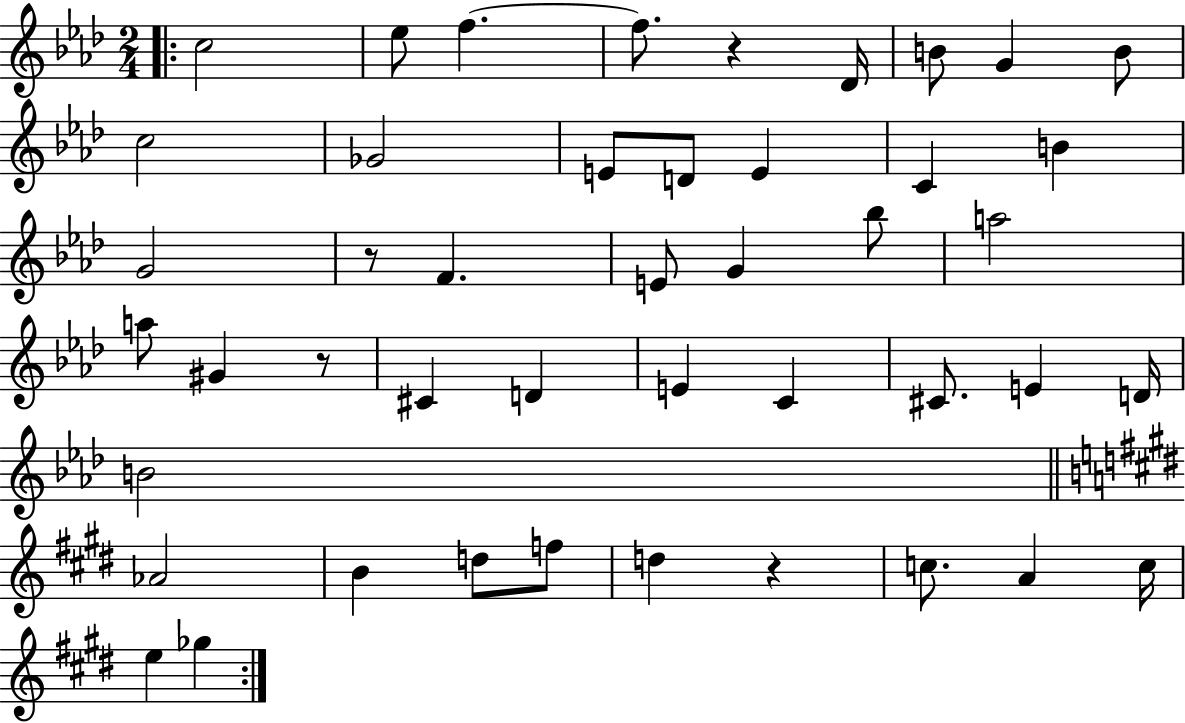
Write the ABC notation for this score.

X:1
T:
M:2/4
L:1/8
K:Ab
|: c4 | e f3- | f3/2 z2 D/2 | =B G2 =B |
c4 | _G4 | =E =D =E2 | C2 =B2 |
G4 | z F3 | =E G2 b | =a4 |
=a ^G2 z | ^C2 =D2 | =E2 C2 | ^C3/2 =E2 =D/2 |
=B4 ||
K:E
_A4 | B2 =d =f | =d2 z2 | =c3/2 A2 =c/2 |
e2 _g2 :|